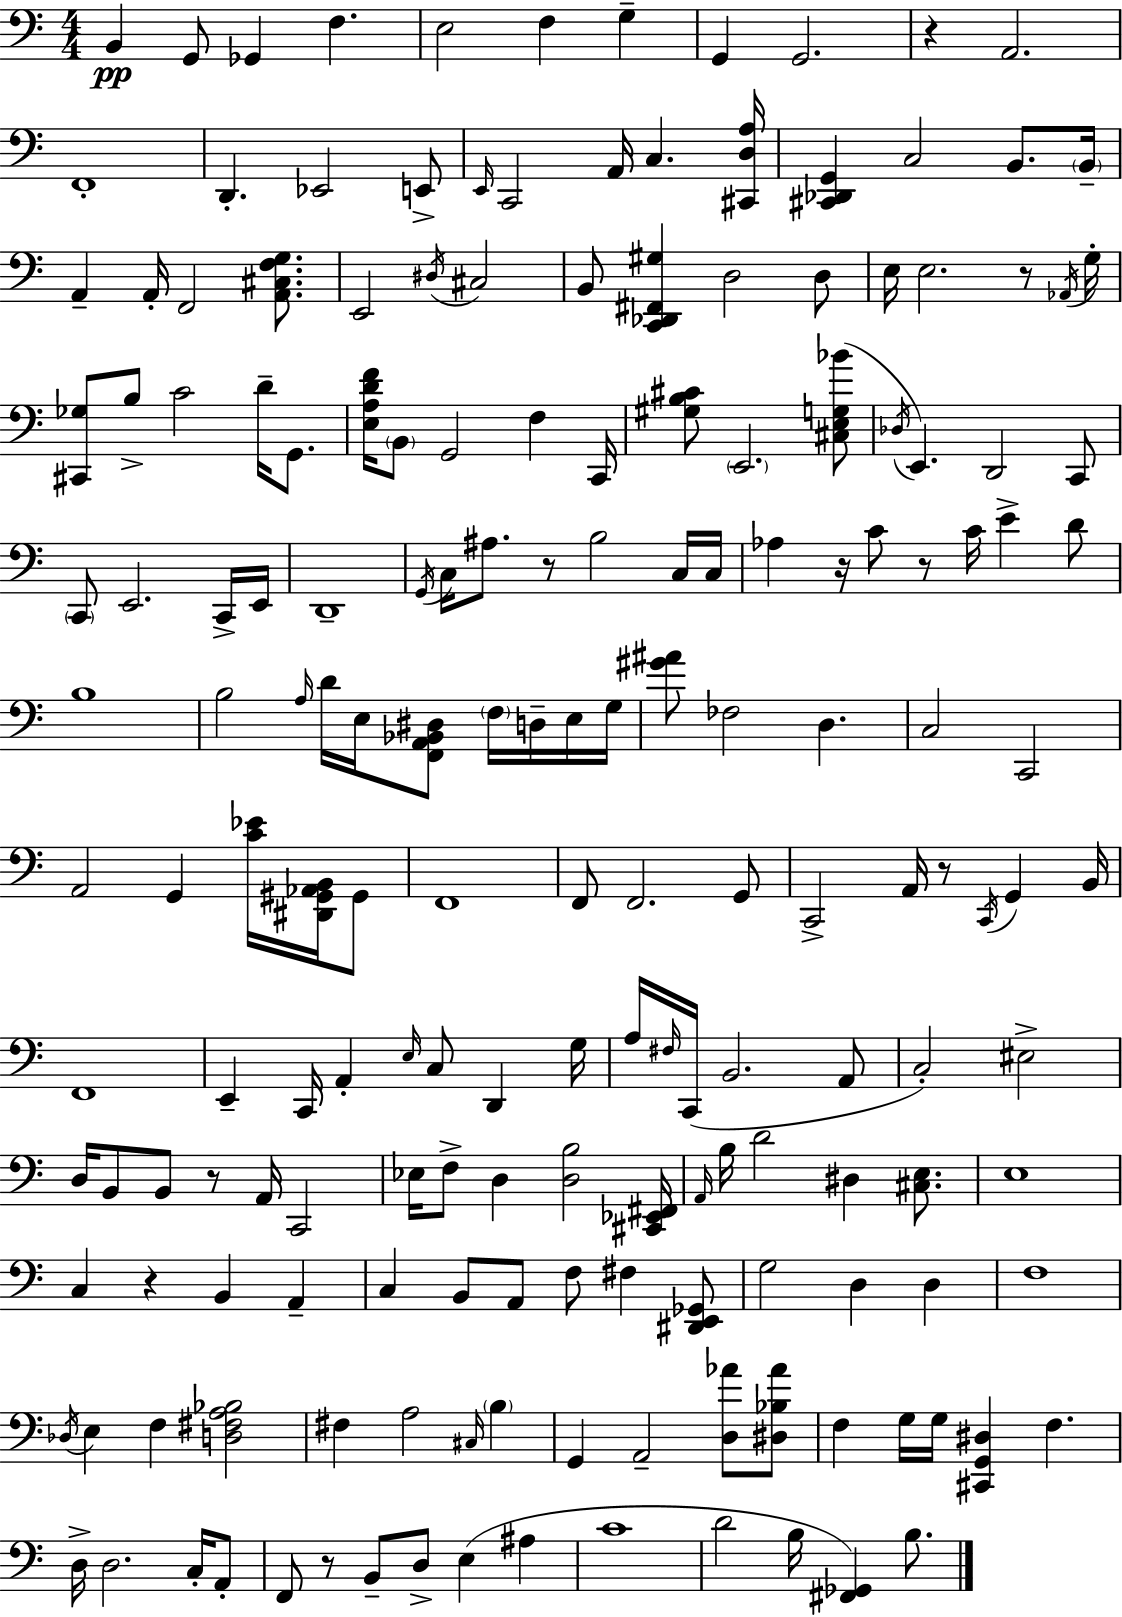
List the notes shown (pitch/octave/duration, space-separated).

B2/q G2/e Gb2/q F3/q. E3/h F3/q G3/q G2/q G2/h. R/q A2/h. F2/w D2/q. Eb2/h E2/e {E2/s} C2/h A2/s C3/q. [C#2,D3,A3]/s [C#2,Db2,G2]/q C3/h B2/e. B2/s A2/q A2/s F2/h [A2,C#3,F3,G3]/e. E2/h {D#3/s} C#3/h B2/e [C2,Db2,F#2,G#3]/q D3/h D3/e E3/s E3/h. R/e {Ab2/s} G3/s [C#2,Gb3]/e B3/e C4/h D4/s G2/e. [E3,A3,D4,F4]/s B2/e G2/h F3/q C2/s [G#3,B3,C#4]/e E2/h. [C#3,E3,G3,Bb4]/e {Db3/s} E2/q. D2/h C2/e C2/e E2/h. C2/s E2/s D2/w {G2/s} C3/s A#3/e. R/e B3/h C3/s C3/s Ab3/q R/s C4/e R/e C4/s E4/q D4/e B3/w B3/h {A3/s} D4/s E3/s [F2,A2,Bb2,D#3]/e F3/s D3/s E3/s G3/s [G#4,A#4]/e Fb3/h D3/q. C3/h C2/h A2/h G2/q [C4,Eb4]/s [D#2,G#2,Ab2,B2]/s G#2/e F2/w F2/e F2/h. G2/e C2/h A2/s R/e {C2/s} G2/q B2/s F2/w E2/q C2/s A2/q {E3/s} C3/e D2/q G3/s A3/s {F#3/s} C2/s B2/h. A2/e C3/h E#3/h D3/s B2/e B2/e R/e A2/s C2/h Eb3/s F3/e D3/q [D3,B3]/h [C#2,Eb2,F#2]/s {A2/s} B3/s D4/h D#3/q [C#3,E3]/e. E3/w C3/q R/q B2/q A2/q C3/q B2/e A2/e F3/e F#3/q [D#2,E2,Gb2]/e G3/h D3/q D3/q F3/w {Db3/s} E3/q F3/q [D3,F#3,A3,Bb3]/h F#3/q A3/h {C#3/s} B3/q G2/q A2/h [D3,Ab4]/e [D#3,Bb3,Ab4]/e F3/q G3/s G3/s [C#2,G2,D#3]/q F3/q. D3/s D3/h. C3/s A2/e F2/e R/e B2/e D3/e E3/q A#3/q C4/w D4/h B3/s [F#2,Gb2]/q B3/e.